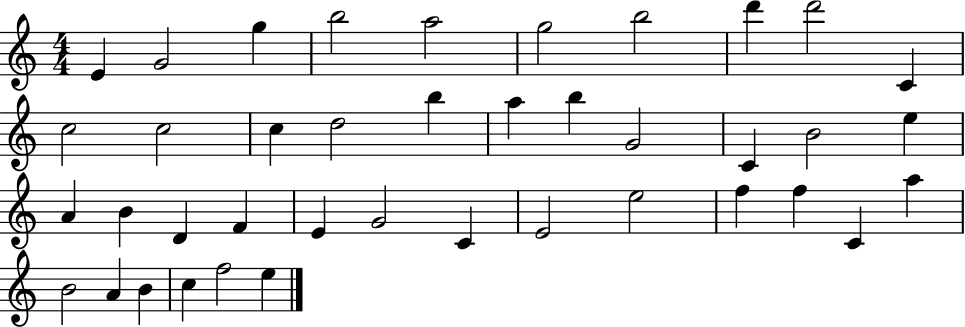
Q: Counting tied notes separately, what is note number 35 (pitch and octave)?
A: B4